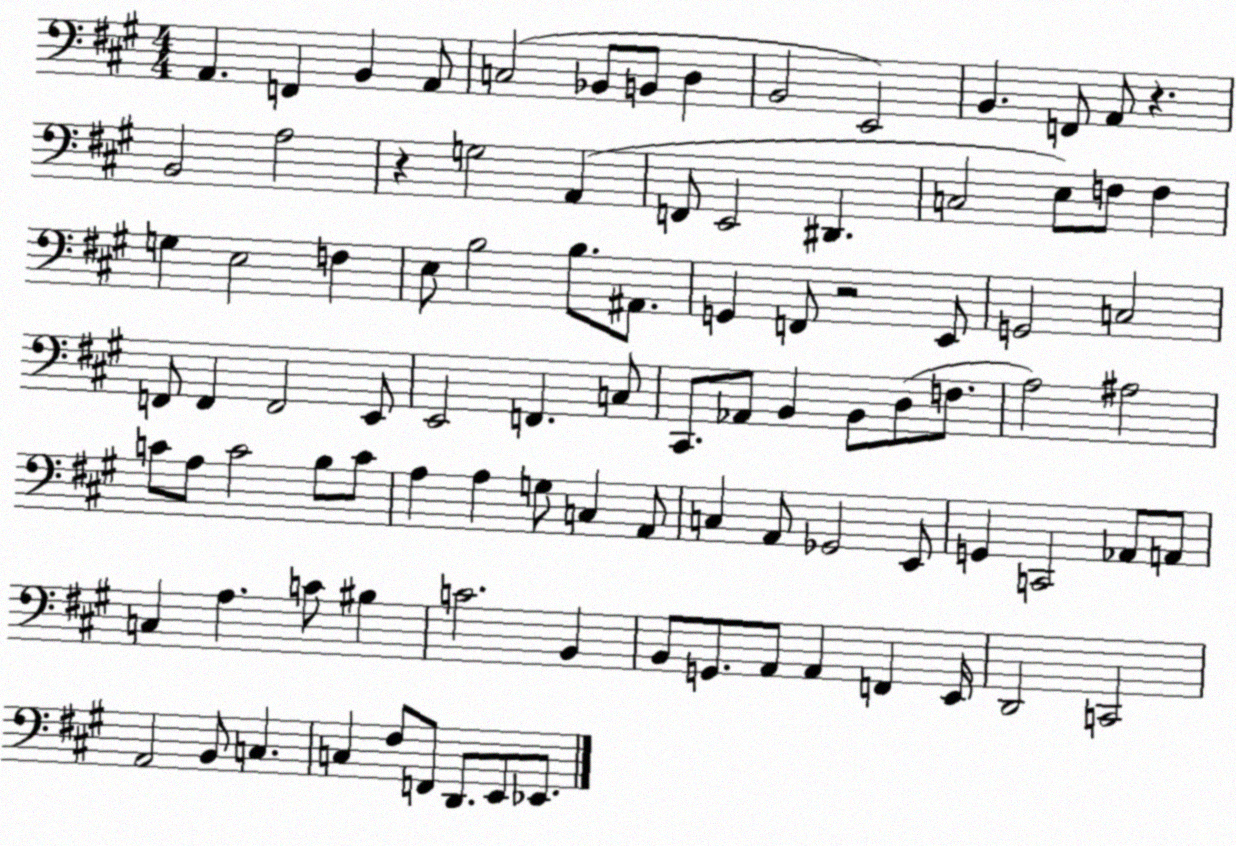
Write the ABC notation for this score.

X:1
T:
M:4/4
L:1/8
K:A clef=bass
A,,3 =F,,2 B,,2 A,, | (=C,4 _B,, =B,, D,2 | B,,4 E,,4) | B,,3 =F,, A,, z3 |
B,,4 A,4 | z2 =G,4 (A,,2 | =F,, E,,4 ^D,,3 | =C,4 E,) =F, =F,2 |
=G,2 E,4 =F,2 | E, B,4 B,3/2 ^A,,3/2 | =G,,2 =F,, z4 E,, | =G,,4 =C,4 |
=F,, =F,,2 =F,,4 E,, | E,,4 =F,,3 =C, | C,,3/2 _A,, B,,2 B,, (D, =F,3/2 | A,4) ^A,4 |
=C A, =C4 B, =C | A,2 A,2 =G, =C,2 A,, | =C,2 A,, _G,,4 E,, | =G,,2 =C,,4 _A,, =A,, |
=C,2 A,3 =C ^B,2 | =C6 B,,2 | B,, =G,,3/2 A,, A,,2 =F,,2 E,,/2 | D,,4 =C,,4 |
A,,4 B,, =C,3 | =C,2 F, =F,, D,,3/2 E,, _E,,3/2 |]